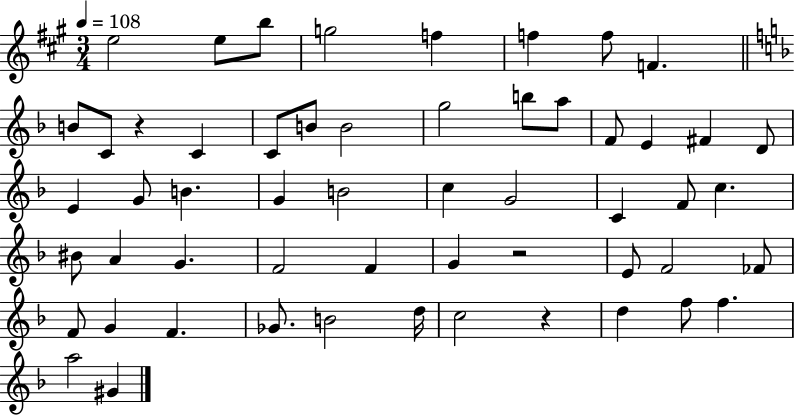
E5/h E5/e B5/e G5/h F5/q F5/q F5/e F4/q. B4/e C4/e R/q C4/q C4/e B4/e B4/h G5/h B5/e A5/e F4/e E4/q F#4/q D4/e E4/q G4/e B4/q. G4/q B4/h C5/q G4/h C4/q F4/e C5/q. B#4/e A4/q G4/q. F4/h F4/q G4/q R/h E4/e F4/h Fb4/e F4/e G4/q F4/q. Gb4/e. B4/h D5/s C5/h R/q D5/q F5/e F5/q. A5/h G#4/q